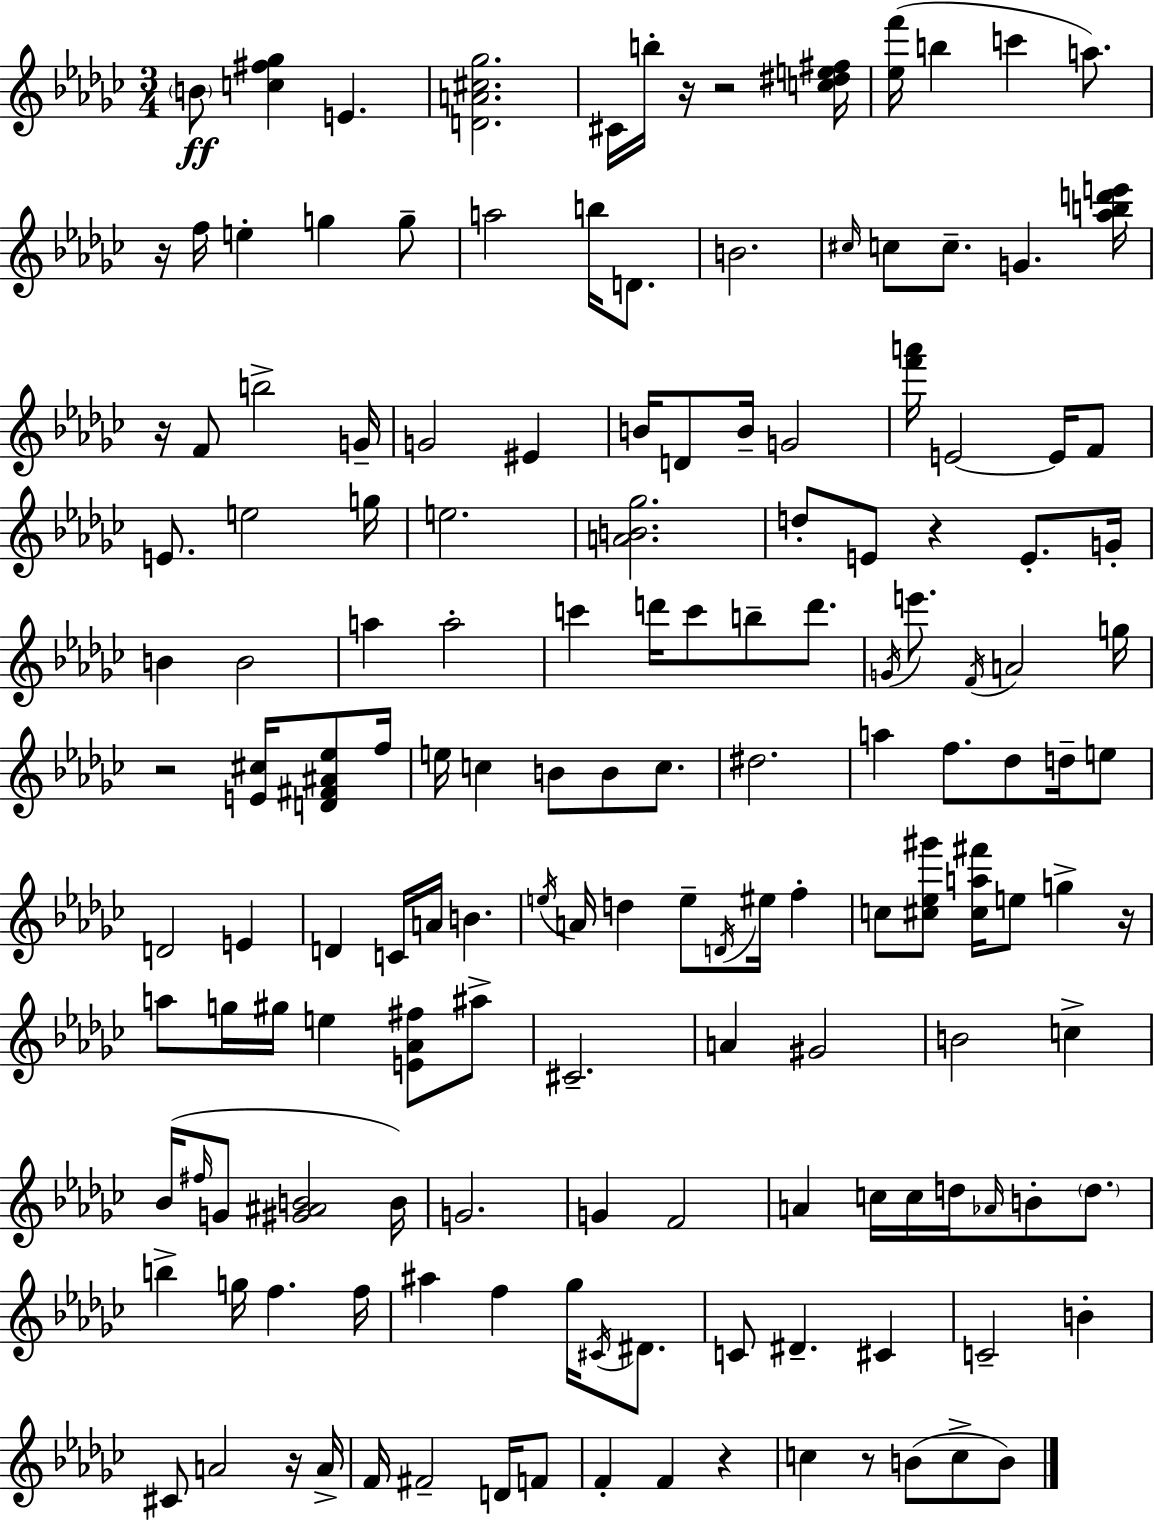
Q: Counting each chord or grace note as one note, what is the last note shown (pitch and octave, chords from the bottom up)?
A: B4